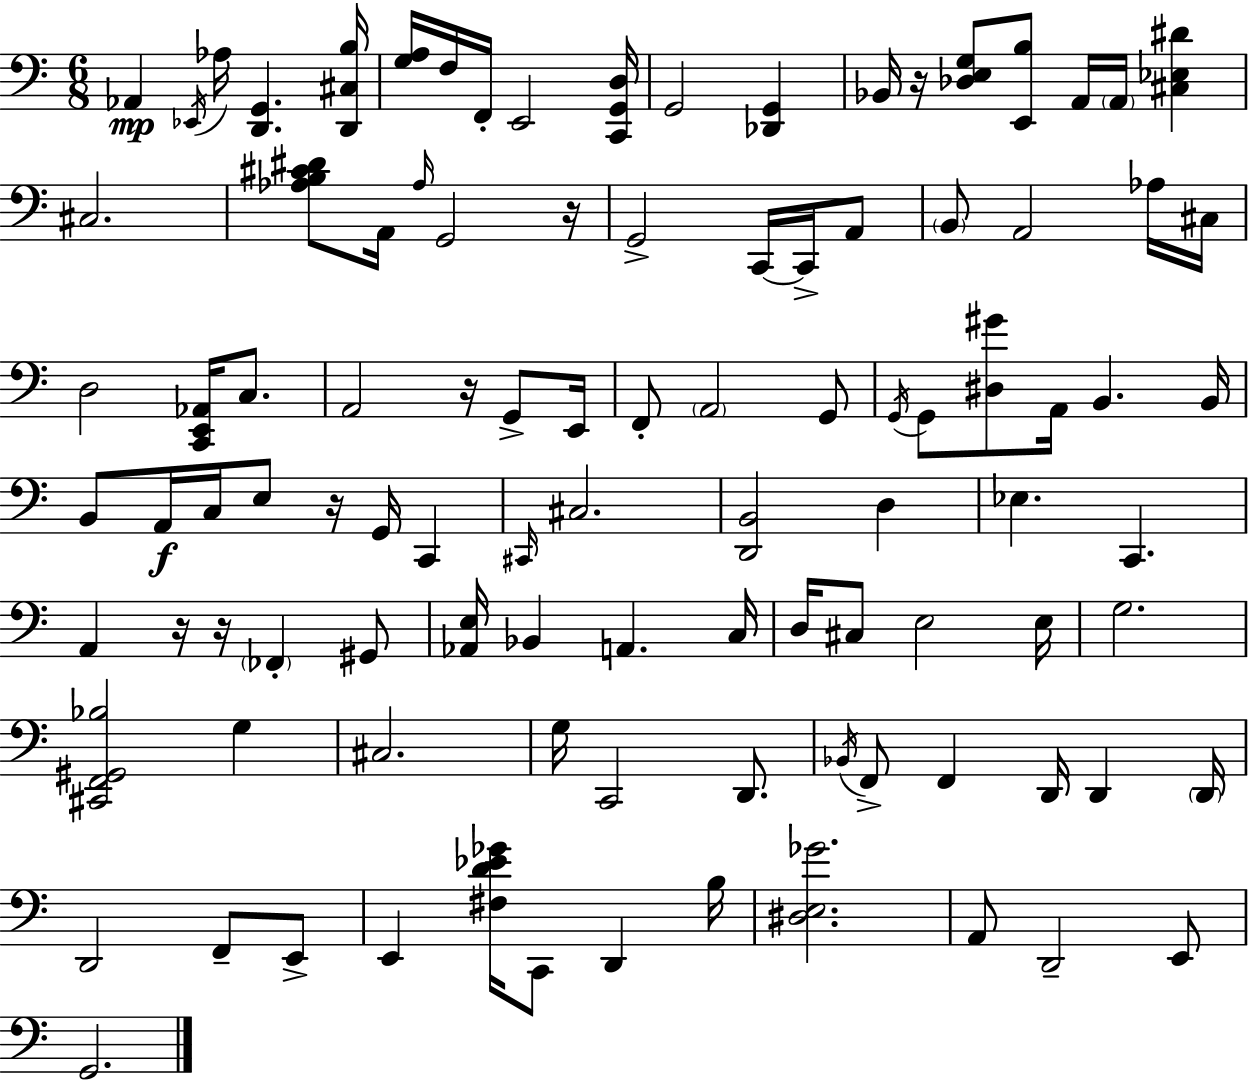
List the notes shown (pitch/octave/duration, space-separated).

Ab2/q {Eb2/s} Ab3/s [D2,G2]/q. [D2,C#3,B3]/s [G3,A3]/s F3/s F2/s E2/h [C2,G2,D3]/s G2/h [Db2,G2]/q Bb2/s R/s [Db3,E3,G3]/e [E2,B3]/e A2/s A2/s [C#3,Eb3,D#4]/q C#3/h. [Ab3,B3,C#4,D#4]/e A2/s {Ab3/s} G2/h R/s G2/h C2/s C2/s A2/e B2/e A2/h Ab3/s C#3/s D3/h [C2,E2,Ab2]/s C3/e. A2/h R/s G2/e E2/s F2/e A2/h G2/e {G2/s} G2/e [D#3,G#4]/e A2/s B2/q. B2/s B2/e A2/s C3/s E3/e R/s G2/s C2/q {C#2/s} C#3/h. [D2,B2]/h D3/q Eb3/q. C2/q. A2/q R/s R/s Fb2/q G#2/e [Ab2,E3]/s Bb2/q A2/q. C3/s D3/s C#3/e E3/h E3/s G3/h. [C#2,F2,G#2,Bb3]/h G3/q C#3/h. G3/s C2/h D2/e. {Bb2/s} F2/e F2/q D2/s D2/q D2/s D2/h F2/e E2/e E2/q [F#3,D4,Eb4,Gb4]/s C2/e D2/q B3/s [D#3,E3,Gb4]/h. A2/e D2/h E2/e G2/h.